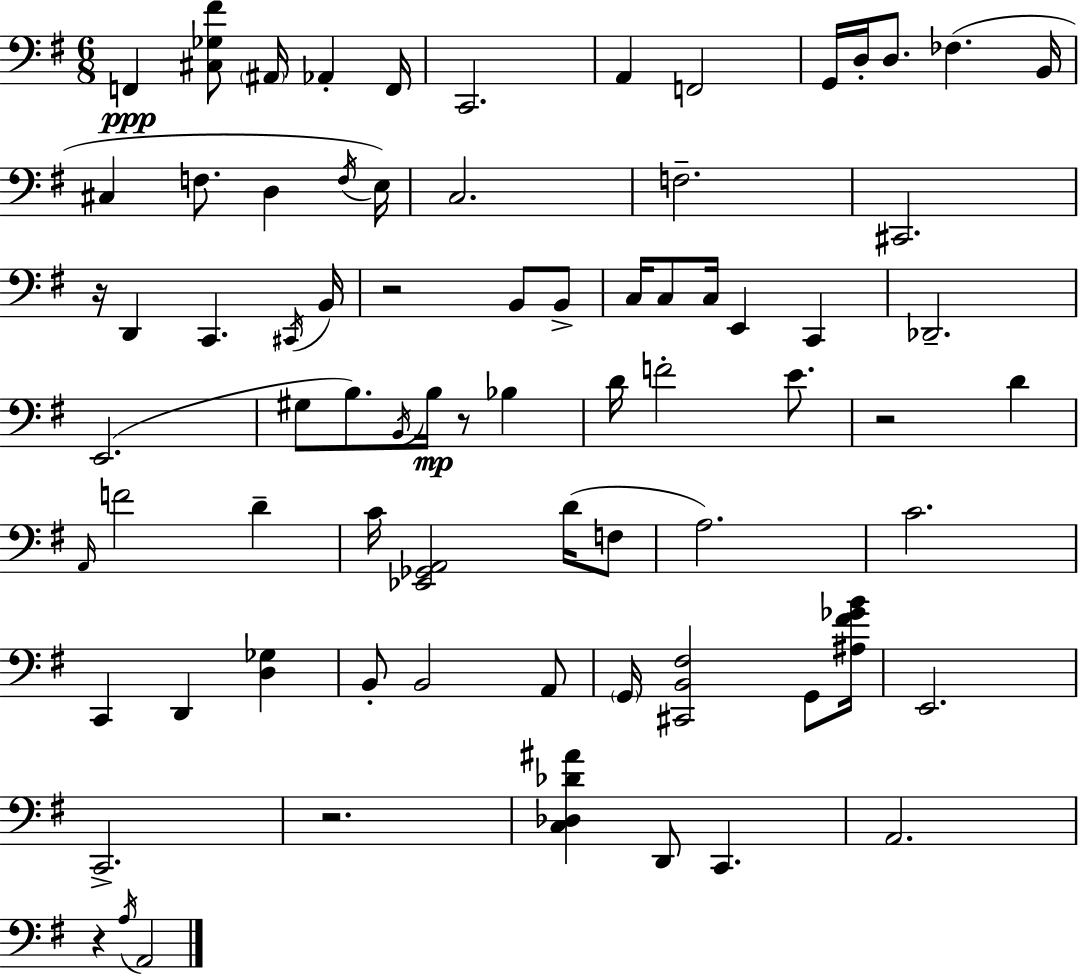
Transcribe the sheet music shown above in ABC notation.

X:1
T:
M:6/8
L:1/8
K:Em clef=bass
!ppp!=F,,2 [^C,_G,^F] ^A,,/2 ._A,,2 =F,,/2 | C,,6 | A,,2 =F,,4 | G,,/2 .D,/2 D,3/2 (_F,3 B,,/2 |
^C,2 =F,3/2 D,2 {/=F,/2} E,/2) | C,6 | !tenuto!=F,6 | ^C,,6 |
z/2 D,,2 C,,3 {/^C,,/2} B,,/2 | z4 B,, !accent!B,, | C,/2 C, C,/2 E,,2 C,,2 | !tenuto!_D,,6 |
(E,,6 | ^G, B,3/2) {/B,,/2} !mp!B,/2 z _B,2 | D/2 .=F4 E3/2 | z4 D2 |
{A,,/2} =F4 !tenuto!D2 | C/2 [_E,,_G,,A,,]4 (D/2 =F, | A,6) | C6 |
C,,2 D,,2 [D,_G,]2 | .B,, B,,4 A,, | G,,/2 [^C,,B,,F,]4 G,, [^A,F_GB]/2 | E,,6 |
!accent!C,,6 | z6 | [C,_D,_D^A]2 =D,, C,,3 | A,,6 |
z2 {/A,/2} A,,4 |]